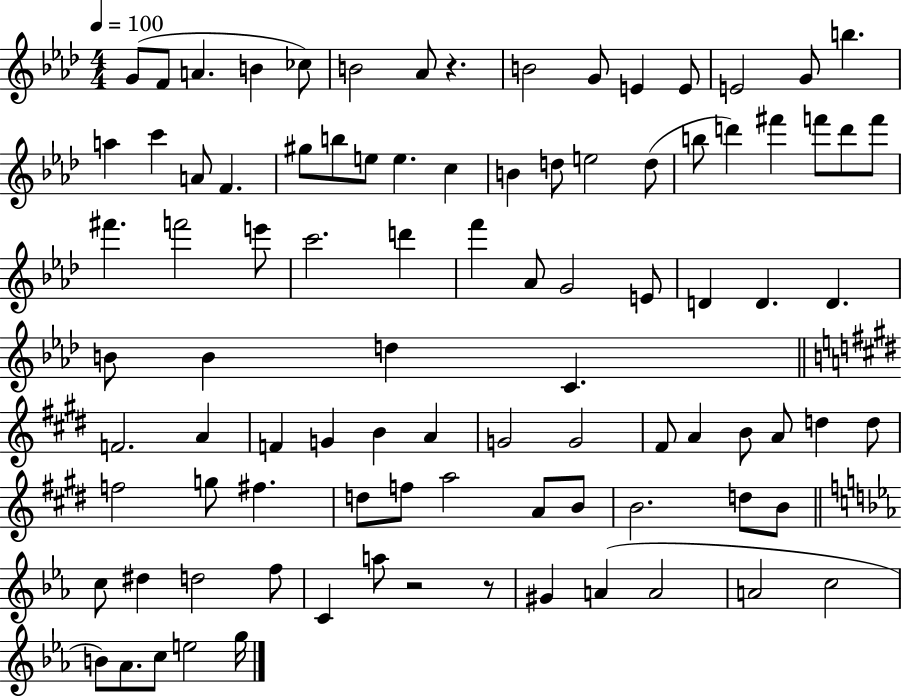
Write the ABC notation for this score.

X:1
T:
M:4/4
L:1/8
Q:1/4=100
K:Ab
(G F =A3 =B2 _c) | =B4 A z3 | =B4 G =E2 =E | =E4 G =b3 |
=a2 c'2 =A F3 | ^g =b =e =e3 c2 | =B2 =d =e4 (=d | =b =d'2) ^f'2 =f' =d' =f' |
^f'3 =f'4 =e' | c'6 =d'2 | f'2 A G4 =E | =D2 =D3 =D3 |
=B =B2 =d2 C3 ||
K:E
=F6 A2 | =F2 =G2 B2 A2 | =G4 =G4 | F A2 B A =d2 =d |
=f4 =g ^f3 | =d =f a4 A B | B6 =d B ||
K:Cm
c ^d2 =d4 f | C2 =a z4 z | ^G2 (=A2 =A4 | =A4 c4 |
=B) A3/2 c =e4 g/2 |]